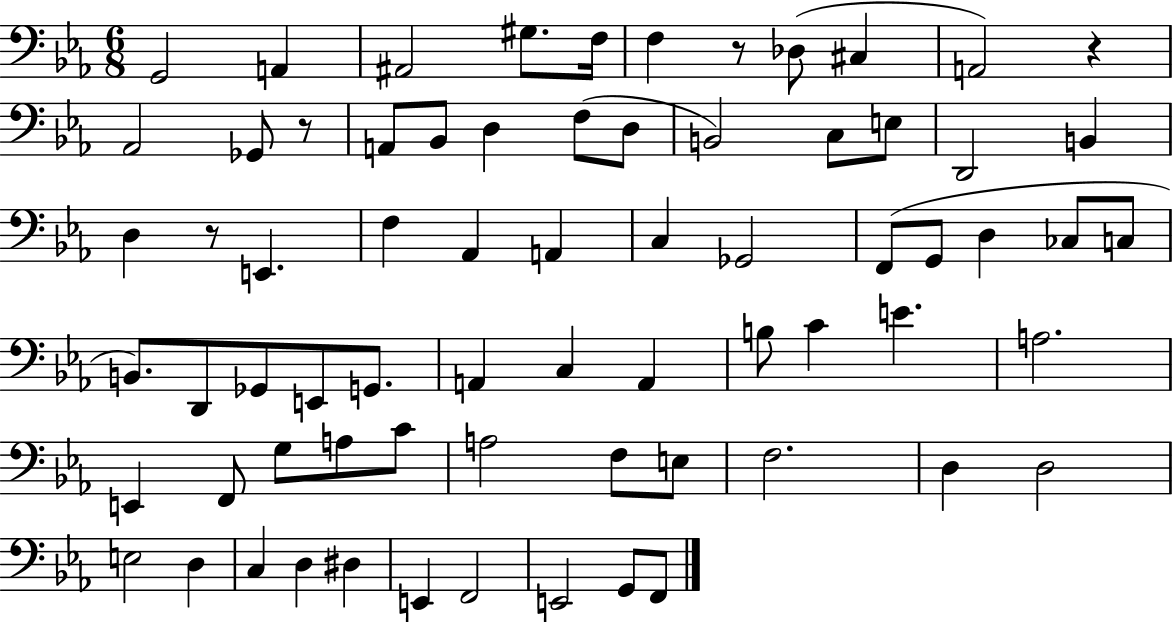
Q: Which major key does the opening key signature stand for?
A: Eb major